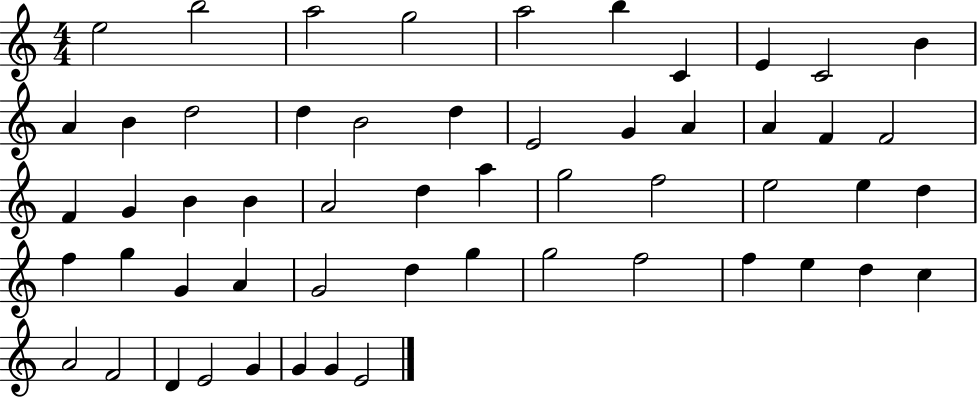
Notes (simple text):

E5/h B5/h A5/h G5/h A5/h B5/q C4/q E4/q C4/h B4/q A4/q B4/q D5/h D5/q B4/h D5/q E4/h G4/q A4/q A4/q F4/q F4/h F4/q G4/q B4/q B4/q A4/h D5/q A5/q G5/h F5/h E5/h E5/q D5/q F5/q G5/q G4/q A4/q G4/h D5/q G5/q G5/h F5/h F5/q E5/q D5/q C5/q A4/h F4/h D4/q E4/h G4/q G4/q G4/q E4/h